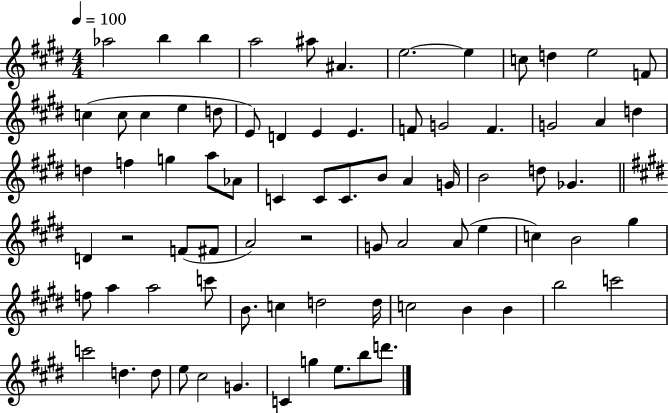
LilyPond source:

{
  \clef treble
  \numericTimeSignature
  \time 4/4
  \key e \major
  \tempo 4 = 100
  aes''2 b''4 b''4 | a''2 ais''8 ais'4. | e''2.~ e''4 | c''8 d''4 e''2 f'8 | \break c''4( c''8 c''4 e''4 d''8 | e'8) d'4 e'4 e'4. | f'8 g'2 f'4. | g'2 a'4 d''4 | \break d''4 f''4 g''4 a''8 aes'8 | c'4 c'8 c'8. b'8 a'4 g'16 | b'2 d''8 ges'4. | \bar "||" \break \key e \major d'4 r2 f'8( fis'8 | a'2) r2 | g'8 a'2 a'8( e''4 | c''4) b'2 gis''4 | \break f''8 a''4 a''2 c'''8 | b'8. c''4 d''2 d''16 | c''2 b'4 b'4 | b''2 c'''2 | \break c'''2 d''4. d''8 | e''8 cis''2 g'4. | c'4 g''4 e''8. b''8 d'''8. | \bar "|."
}